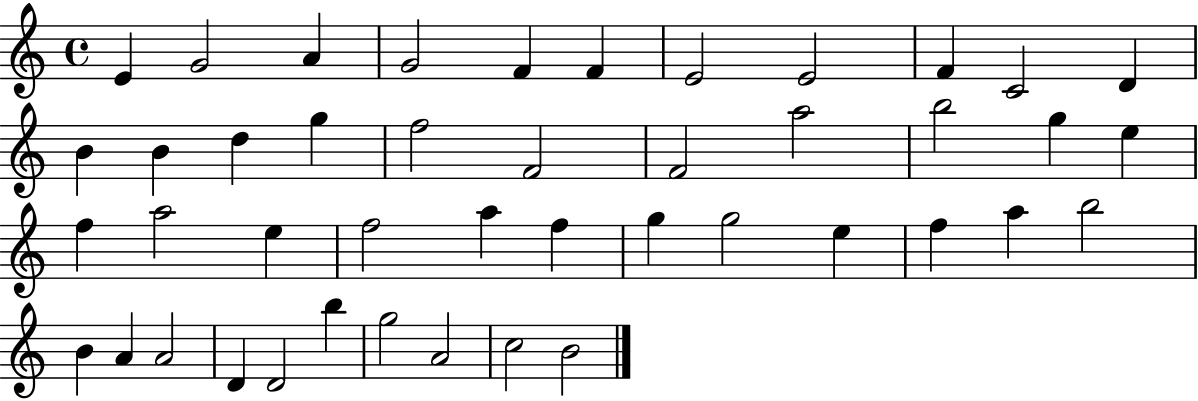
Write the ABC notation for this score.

X:1
T:
M:C
L:1/8
K:C
E2 G4 A2 | G4 F2 F2 | E4 E4 | F2 C4 D2 |
B2 B2 d2 g2 | f4 F4 | F4 a4 | b4 g2 e2 |
f2 a4 e2 | f4 a2 f2 | g2 g4 e2 | f2 a2 b4 |
B2 A2 A4 | D2 D4 b2 | g4 A4 | c4 B4 |]